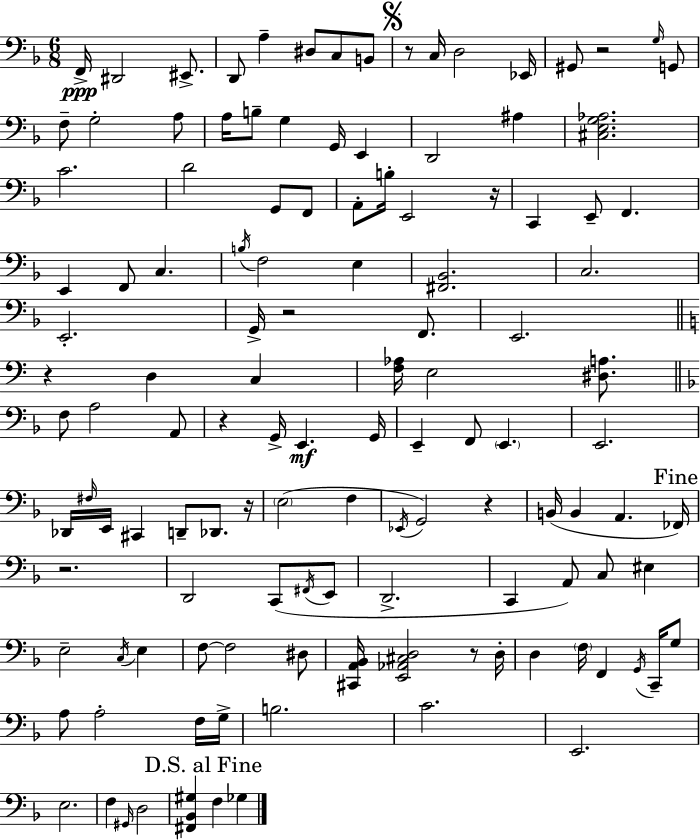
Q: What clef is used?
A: bass